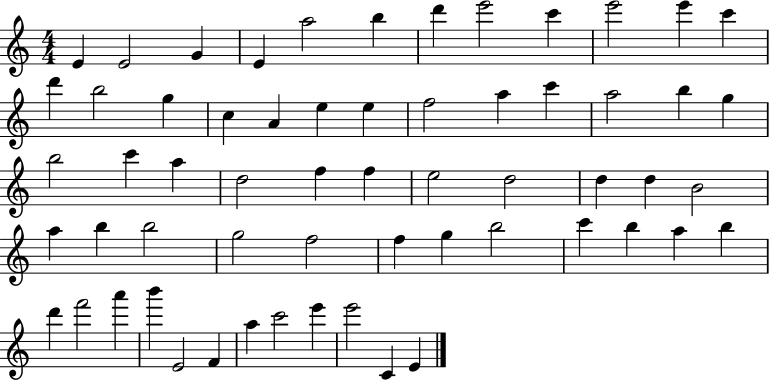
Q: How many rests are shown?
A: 0